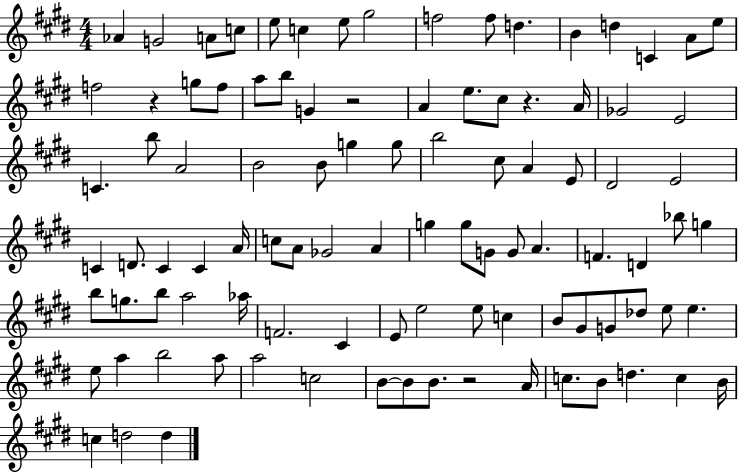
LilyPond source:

{
  \clef treble
  \numericTimeSignature
  \time 4/4
  \key e \major
  aes'4 g'2 a'8 c''8 | e''8 c''4 e''8 gis''2 | f''2 f''8 d''4. | b'4 d''4 c'4 a'8 e''8 | \break f''2 r4 g''8 f''8 | a''8 b''8 g'4 r2 | a'4 e''8. cis''8 r4. a'16 | ges'2 e'2 | \break c'4. b''8 a'2 | b'2 b'8 g''4 g''8 | b''2 cis''8 a'4 e'8 | dis'2 e'2 | \break c'4 d'8. c'4 c'4 a'16 | c''8 a'8 ges'2 a'4 | g''4 g''8 g'8 g'8 a'4. | f'4. d'4 bes''8 g''4 | \break b''8 g''8. b''8 a''2 aes''16 | f'2. cis'4 | e'8 e''2 e''8 c''4 | b'8 gis'8 g'8 des''8 e''8 e''4. | \break e''8 a''4 b''2 a''8 | a''2 c''2 | b'8~ b'8 b'8. r2 a'16 | c''8. b'8 d''4. c''4 b'16 | \break c''4 d''2 d''4 | \bar "|."
}